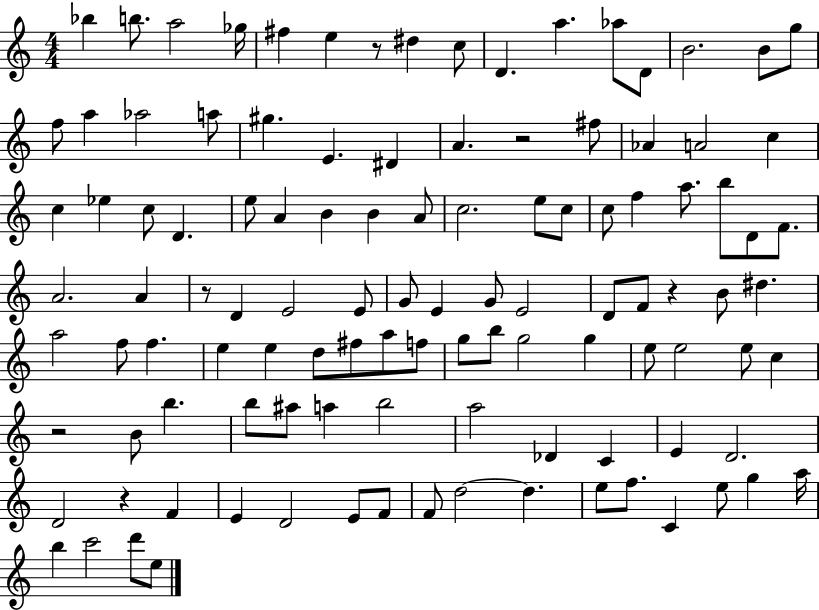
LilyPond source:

{
  \clef treble
  \numericTimeSignature
  \time 4/4
  \key c \major
  bes''4 b''8. a''2 ges''16 | fis''4 e''4 r8 dis''4 c''8 | d'4. a''4. aes''8 d'8 | b'2. b'8 g''8 | \break f''8 a''4 aes''2 a''8 | gis''4. e'4. dis'4 | a'4. r2 fis''8 | aes'4 a'2 c''4 | \break c''4 ees''4 c''8 d'4. | e''8 a'4 b'4 b'4 a'8 | c''2. e''8 c''8 | c''8 f''4 a''8. b''8 d'8 f'8. | \break a'2. a'4 | r8 d'4 e'2 e'8 | g'8 e'4 g'8 e'2 | d'8 f'8 r4 b'8 dis''4. | \break a''2 f''8 f''4. | e''4 e''4 d''8 fis''8 a''8 f''8 | g''8 b''8 g''2 g''4 | e''8 e''2 e''8 c''4 | \break r2 b'8 b''4. | b''8 ais''8 a''4 b''2 | a''2 des'4 c'4 | e'4 d'2. | \break d'2 r4 f'4 | e'4 d'2 e'8 f'8 | f'8 d''2~ d''4. | e''8 f''8. c'4 e''8 g''4 a''16 | \break b''4 c'''2 d'''8 e''8 | \bar "|."
}